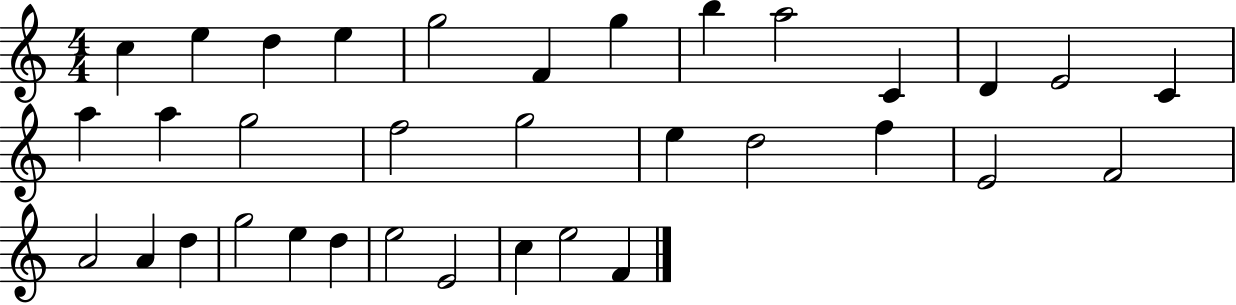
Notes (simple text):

C5/q E5/q D5/q E5/q G5/h F4/q G5/q B5/q A5/h C4/q D4/q E4/h C4/q A5/q A5/q G5/h F5/h G5/h E5/q D5/h F5/q E4/h F4/h A4/h A4/q D5/q G5/h E5/q D5/q E5/h E4/h C5/q E5/h F4/q